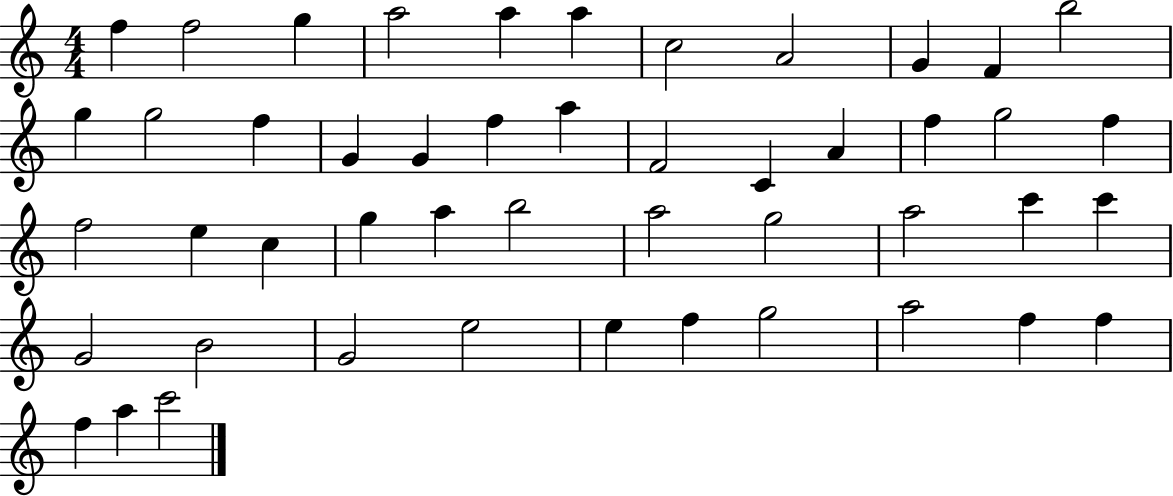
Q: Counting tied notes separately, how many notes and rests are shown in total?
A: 48